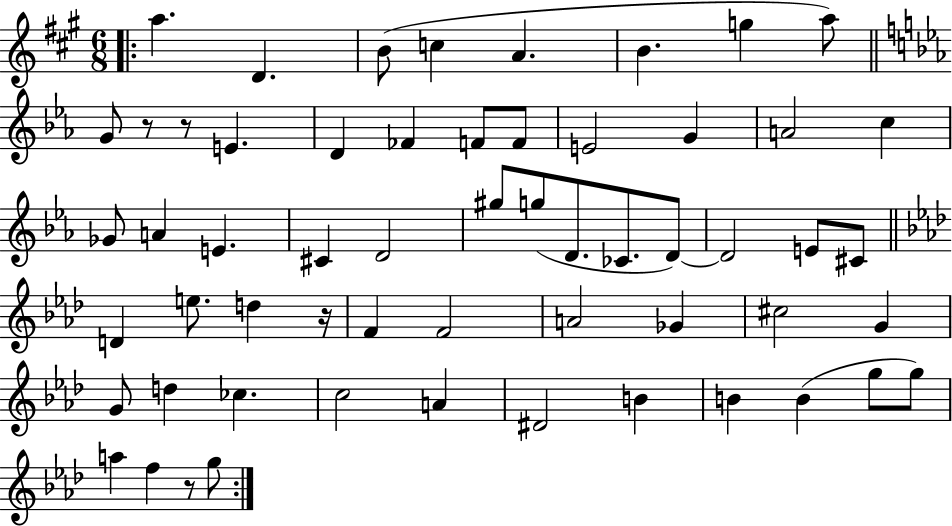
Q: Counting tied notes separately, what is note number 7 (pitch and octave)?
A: G5